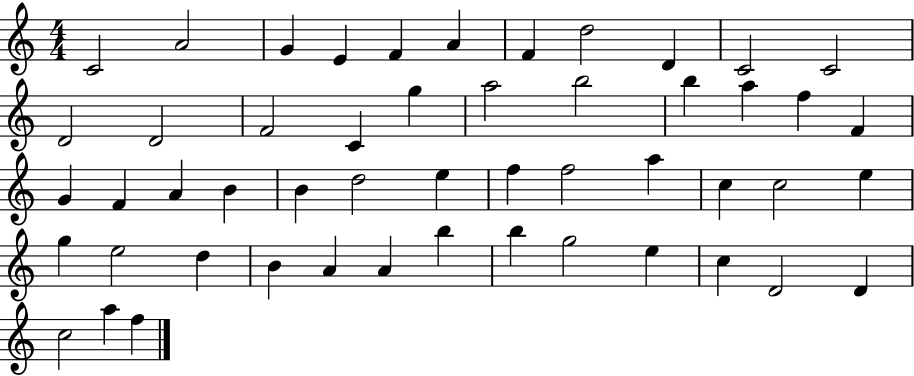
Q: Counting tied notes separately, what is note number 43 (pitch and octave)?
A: B5